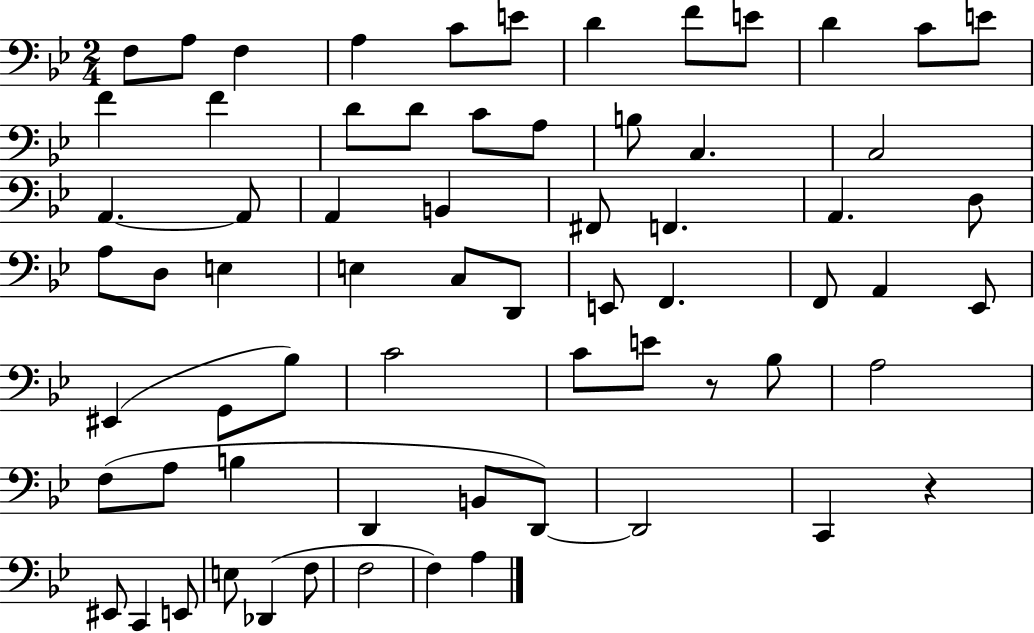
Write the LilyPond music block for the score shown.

{
  \clef bass
  \numericTimeSignature
  \time 2/4
  \key bes \major
  f8 a8 f4 | a4 c'8 e'8 | d'4 f'8 e'8 | d'4 c'8 e'8 | \break f'4 f'4 | d'8 d'8 c'8 a8 | b8 c4. | c2 | \break a,4.~ a,8 | a,4 b,4 | fis,8 f,4. | a,4. d8 | \break a8 d8 e4 | e4 c8 d,8 | e,8 f,4. | f,8 a,4 ees,8 | \break eis,4( g,8 bes8) | c'2 | c'8 e'8 r8 bes8 | a2 | \break f8( a8 b4 | d,4 b,8 d,8~) | d,2 | c,4 r4 | \break eis,8 c,4 e,8 | e8 des,4( f8 | f2 | f4) a4 | \break \bar "|."
}